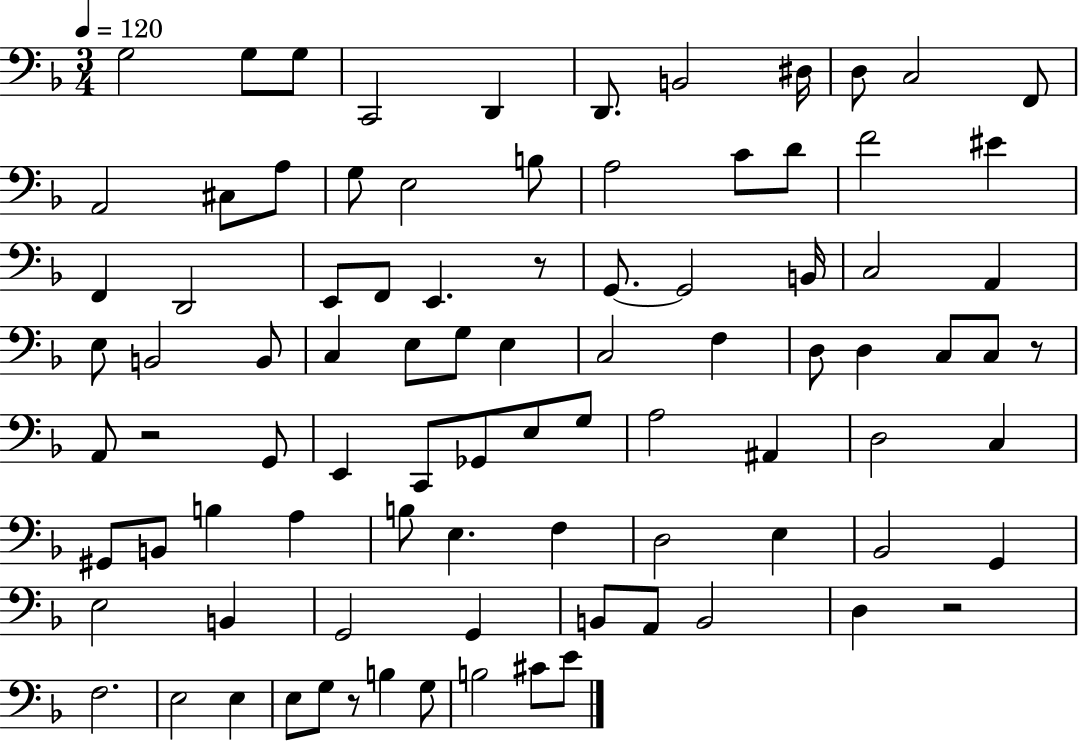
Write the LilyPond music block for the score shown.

{
  \clef bass
  \numericTimeSignature
  \time 3/4
  \key f \major
  \tempo 4 = 120
  g2 g8 g8 | c,2 d,4 | d,8. b,2 dis16 | d8 c2 f,8 | \break a,2 cis8 a8 | g8 e2 b8 | a2 c'8 d'8 | f'2 eis'4 | \break f,4 d,2 | e,8 f,8 e,4. r8 | g,8.~ g,2 b,16 | c2 a,4 | \break e8 b,2 b,8 | c4 e8 g8 e4 | c2 f4 | d8 d4 c8 c8 r8 | \break a,8 r2 g,8 | e,4 c,8 ges,8 e8 g8 | a2 ais,4 | d2 c4 | \break gis,8 b,8 b4 a4 | b8 e4. f4 | d2 e4 | bes,2 g,4 | \break e2 b,4 | g,2 g,4 | b,8 a,8 b,2 | d4 r2 | \break f2. | e2 e4 | e8 g8 r8 b4 g8 | b2 cis'8 e'8 | \break \bar "|."
}